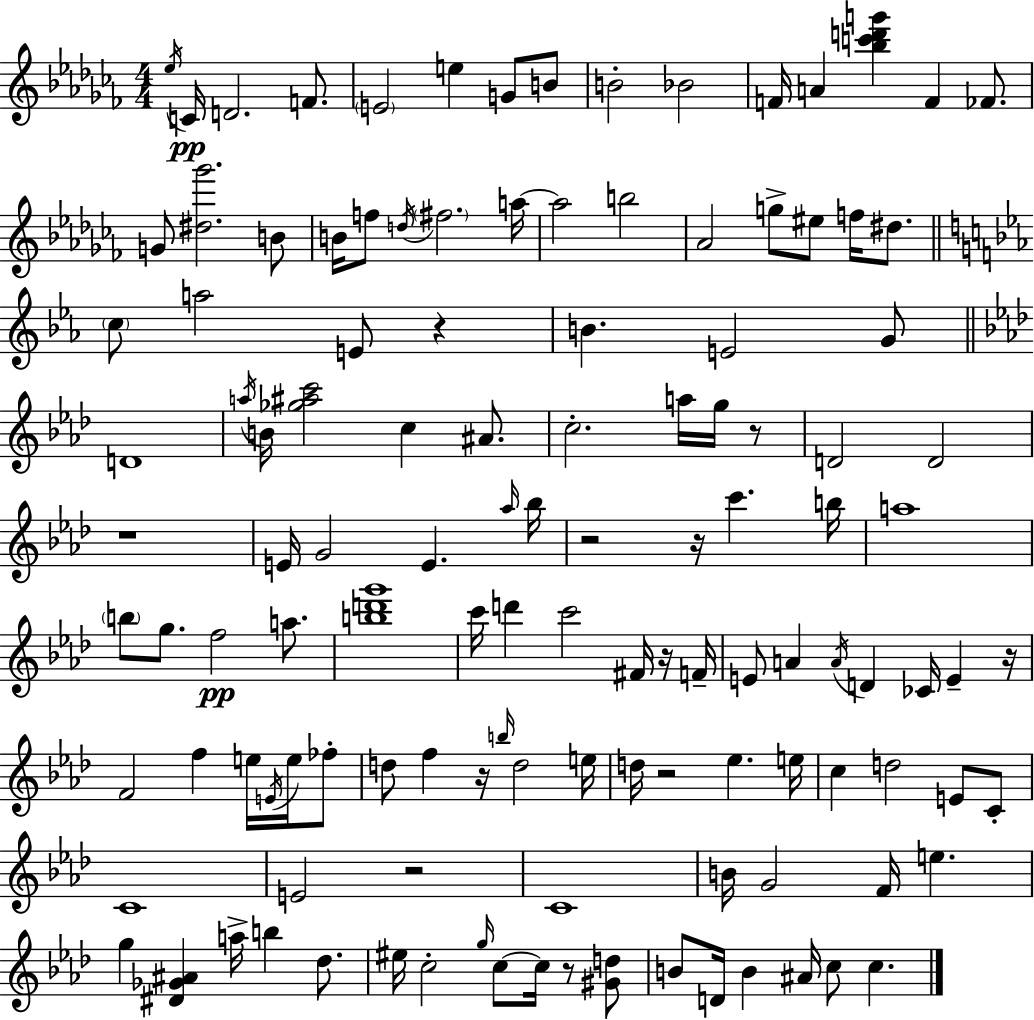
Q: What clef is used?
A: treble